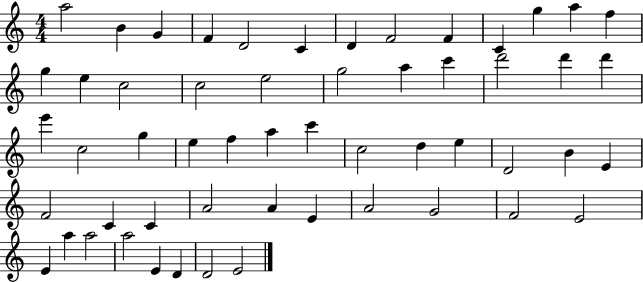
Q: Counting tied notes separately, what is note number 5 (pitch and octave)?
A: D4